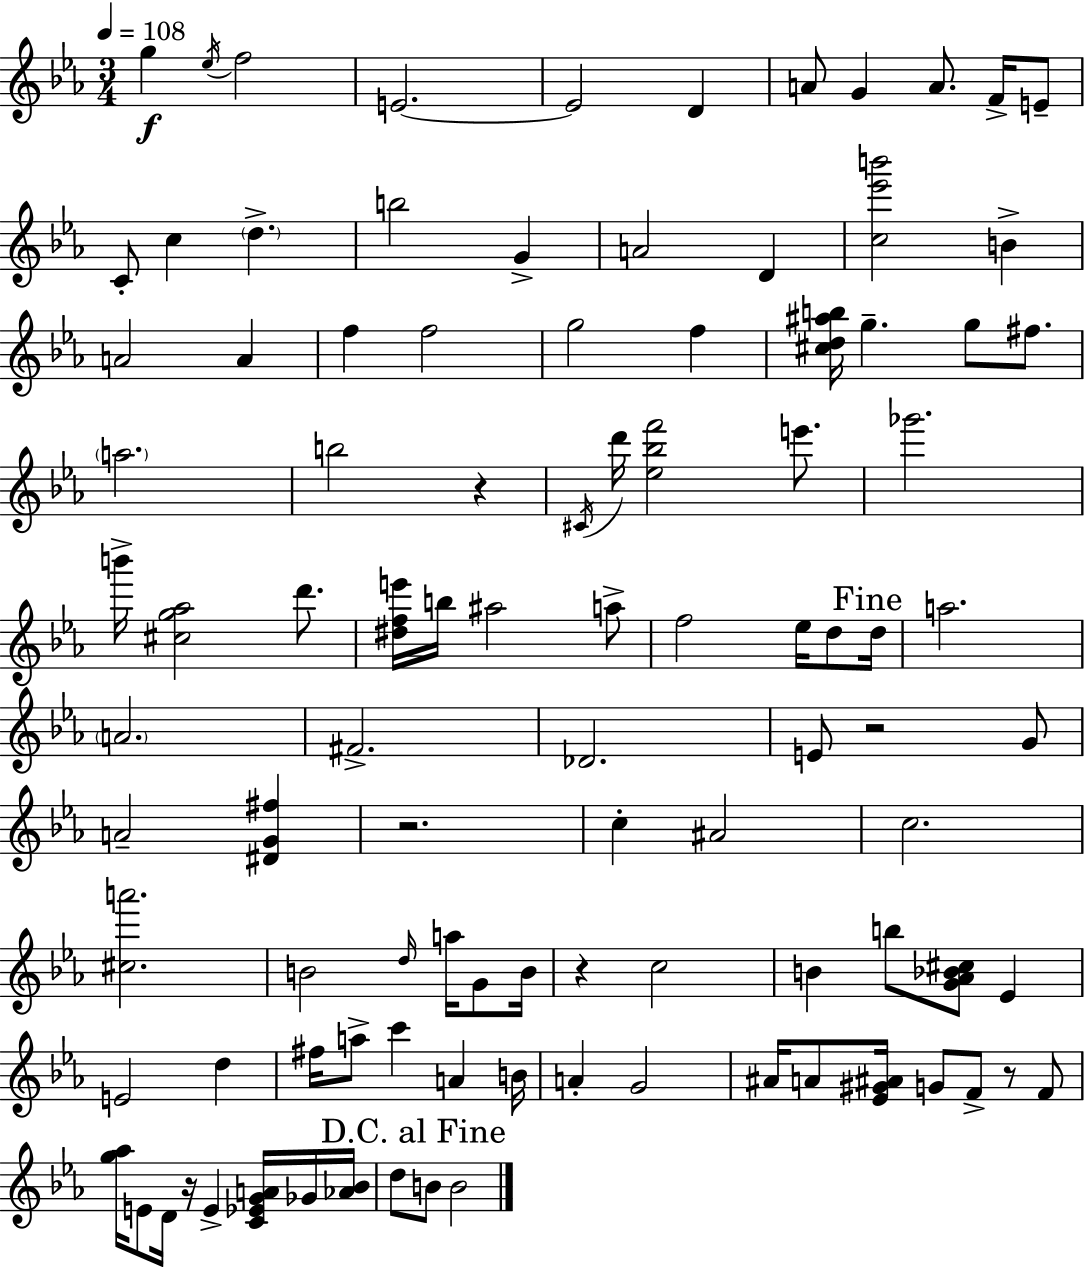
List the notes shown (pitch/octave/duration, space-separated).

G5/q {Eb5/s} F5/h E4/h. E4/h D4/q A4/e G4/q A4/e. F4/s E4/e C4/e C5/q D5/q. B5/h G4/q A4/h D4/q [C5,Eb6,B6]/h B4/q A4/h A4/q F5/q F5/h G5/h F5/q [C#5,D5,A#5,B5]/s G5/q. G5/e F#5/e. A5/h. B5/h R/q {C#4/s} D6/s [Eb5,Bb5,F6]/h E6/e. Gb6/h. B6/s [C#5,G5,Ab5]/h D6/e. [D#5,F5,E6]/s B5/s A#5/h A5/e F5/h Eb5/s D5/e D5/s A5/h. A4/h. F#4/h. Db4/h. E4/e R/h G4/e A4/h [D#4,G4,F#5]/q R/h. C5/q A#4/h C5/h. [C#5,A6]/h. B4/h {D5/s} A5/s G4/e B4/s R/q C5/h B4/q B5/e [G4,Ab4,Bb4,C#5]/e Eb4/q E4/h D5/q F#5/s A5/e C6/q A4/q B4/s A4/q G4/h A#4/s A4/e [Eb4,G#4,A#4]/s G4/e F4/e R/e F4/e [G5,Ab5]/s E4/e D4/s R/s E4/q [C4,Eb4,G4,A4]/s Gb4/s [Ab4,Bb4]/s D5/e B4/e B4/h